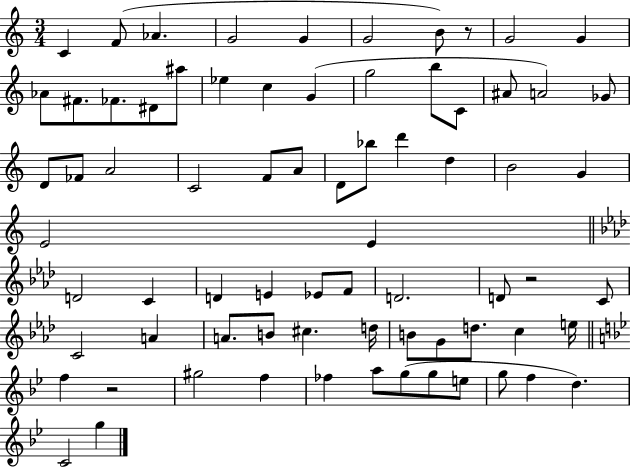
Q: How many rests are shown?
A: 3